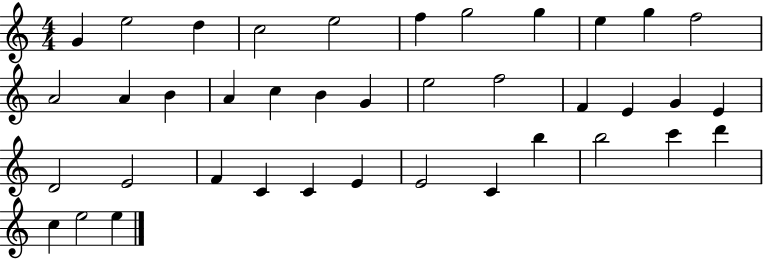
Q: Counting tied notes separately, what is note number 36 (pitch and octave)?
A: D6